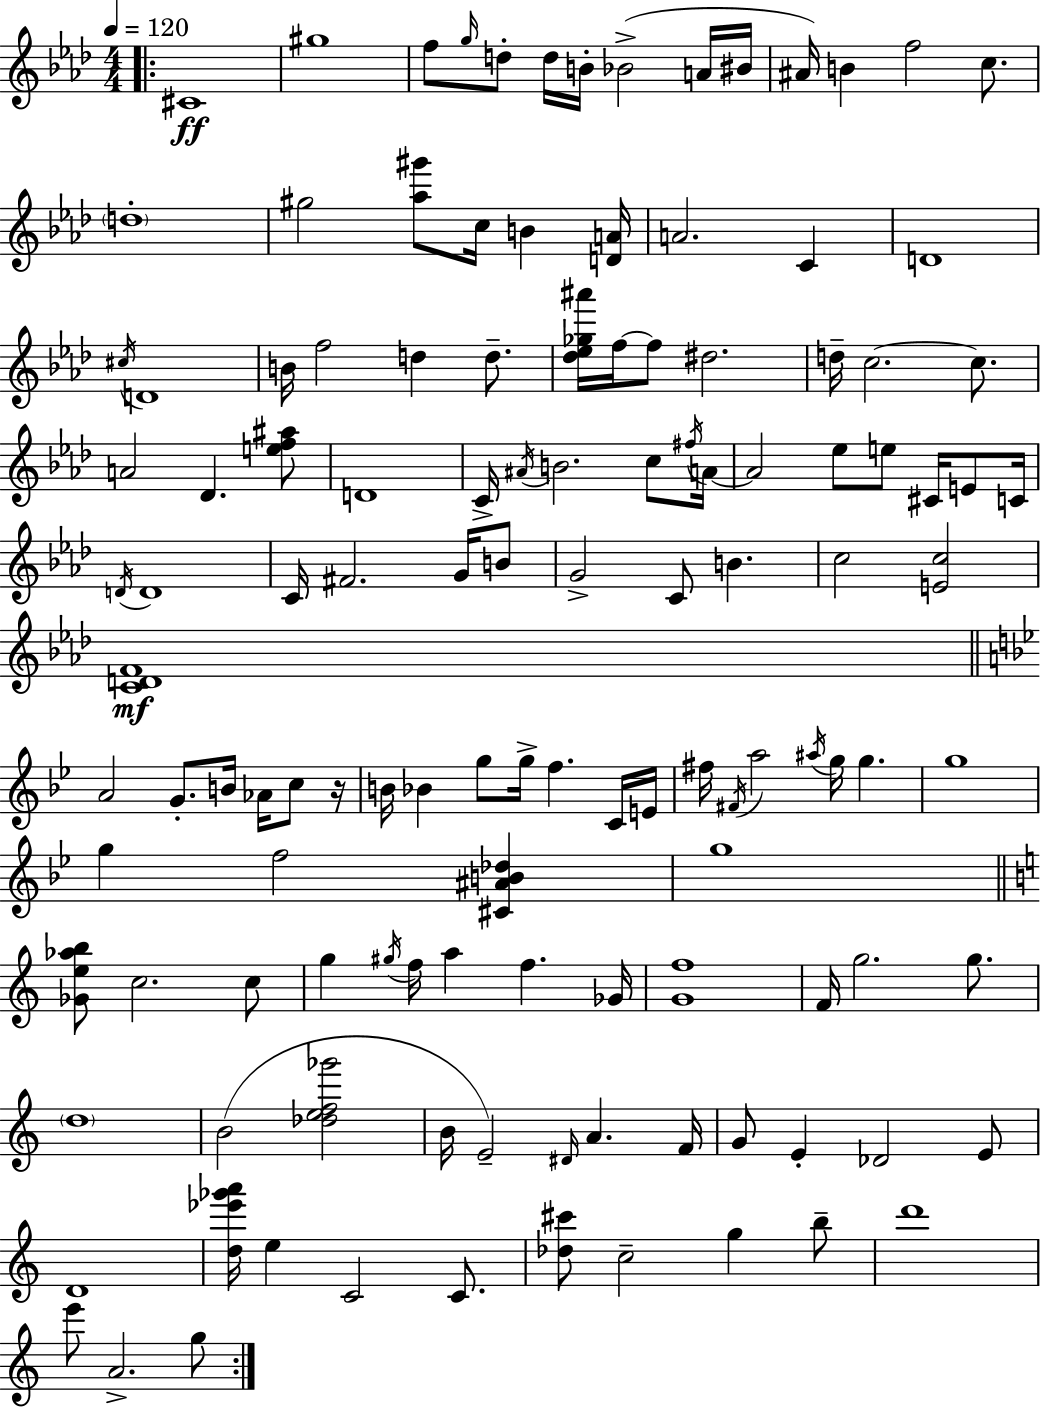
C#4/w G#5/w F5/e {G5/s} D5/e D5/s B4/s Bb4/h A4/s B#4/s A#4/s B4/q F5/h C5/e. D5/w G#5/h [Ab5,G#6]/e C5/s B4/q [D4,A4]/s A4/h. C4/q D4/w {C#5/s} D4/w B4/s F5/h D5/q D5/e. [Db5,Eb5,Gb5,A#6]/s F5/s F5/e D#5/h. D5/s C5/h. C5/e. A4/h Db4/q. [E5,F5,A#5]/e D4/w C4/s {A#4/s} B4/h. C5/e {F#5/s} A4/s A4/h Eb5/e E5/e C#4/s E4/e C4/s {D4/s} D4/w C4/s F#4/h. G4/s B4/e G4/h C4/e B4/q. C5/h [E4,C5]/h [C4,D4,F4]/w A4/h G4/e. B4/s Ab4/s C5/e R/s B4/s Bb4/q G5/e G5/s F5/q. C4/s E4/s F#5/s {F#4/s} A5/h {A#5/s} G5/s G5/q. G5/w G5/q F5/h [C#4,A#4,B4,Db5]/q G5/w [Gb4,E5,Ab5,B5]/e C5/h. C5/e G5/q {G#5/s} F5/s A5/q F5/q. Gb4/s [G4,F5]/w F4/s G5/h. G5/e. D5/w B4/h [Db5,E5,F5,Gb6]/h B4/s E4/h {D#4/s} A4/q. F4/s G4/e E4/q Db4/h E4/e D4/w [D5,Eb6,Gb6,A6]/s E5/q C4/h C4/e. [Db5,C#6]/e C5/h G5/q B5/e D6/w E6/e A4/h. G5/e